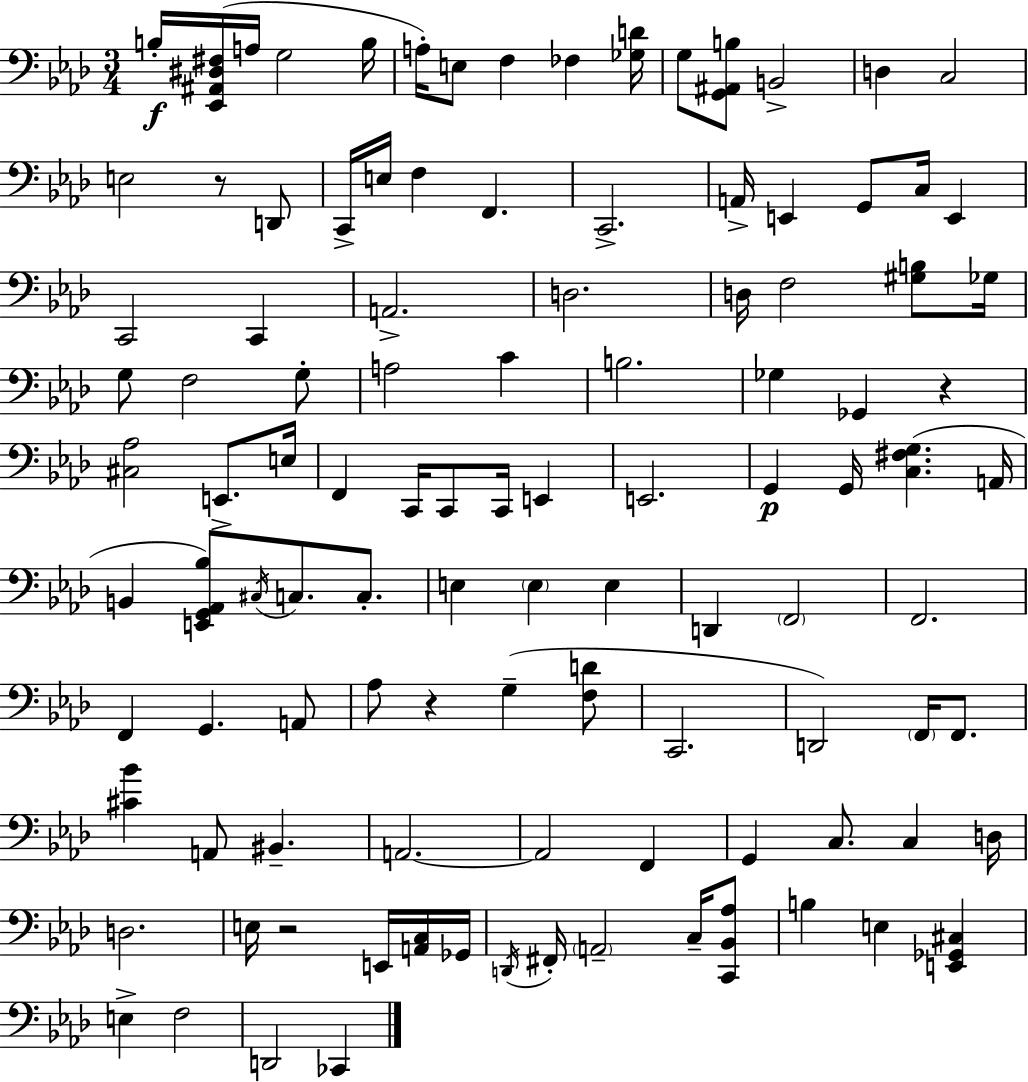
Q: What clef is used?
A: bass